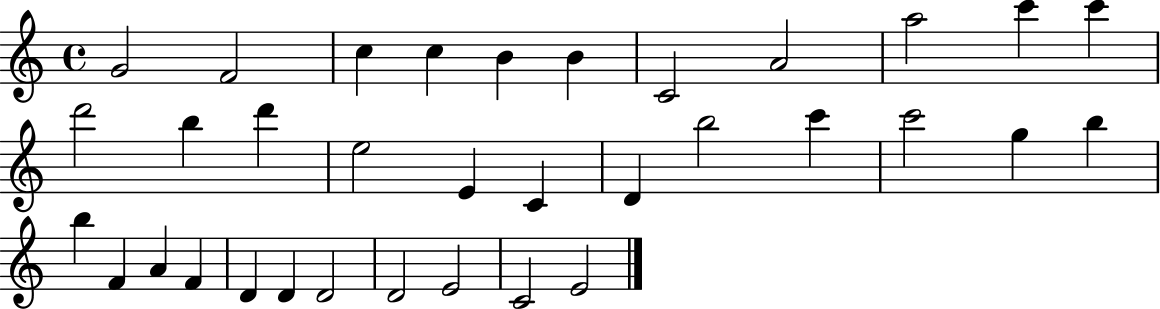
X:1
T:
M:C
L:1/8
K:C
G4 F4 | c2 c2 B2 B2 | C4 A4 | a4 c'2 c'2 |
d'4 b2 d'2 | e4 E2 C2 | D2 b4 c'2 | c'4 g2 b2 |
b2 F2 A2 F2 | D2 D2 D4 | D4 E4 | C4 E4 |]